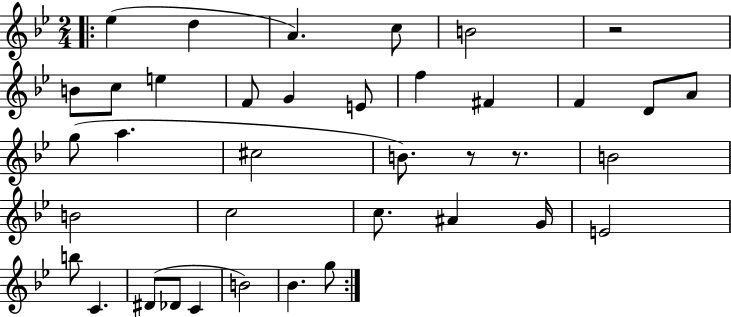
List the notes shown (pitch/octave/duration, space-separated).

Eb5/q D5/q A4/q. C5/e B4/h R/h B4/e C5/e E5/q F4/e G4/q E4/e F5/q F#4/q F4/q D4/e A4/e G5/e A5/q. C#5/h B4/e. R/e R/e. B4/h B4/h C5/h C5/e. A#4/q G4/s E4/h B5/e C4/q. D#4/e Db4/e C4/q B4/h Bb4/q. G5/e